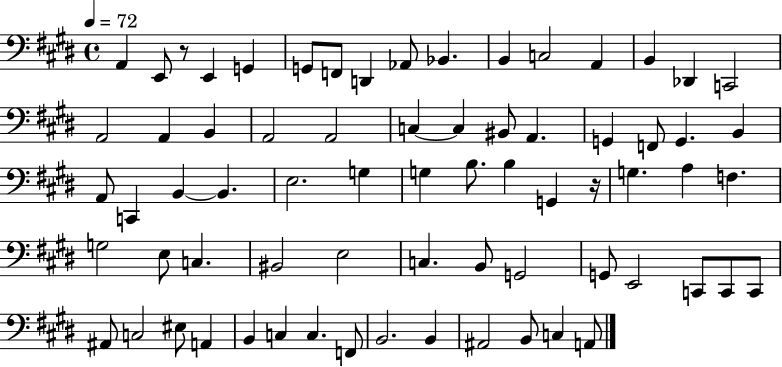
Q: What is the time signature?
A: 4/4